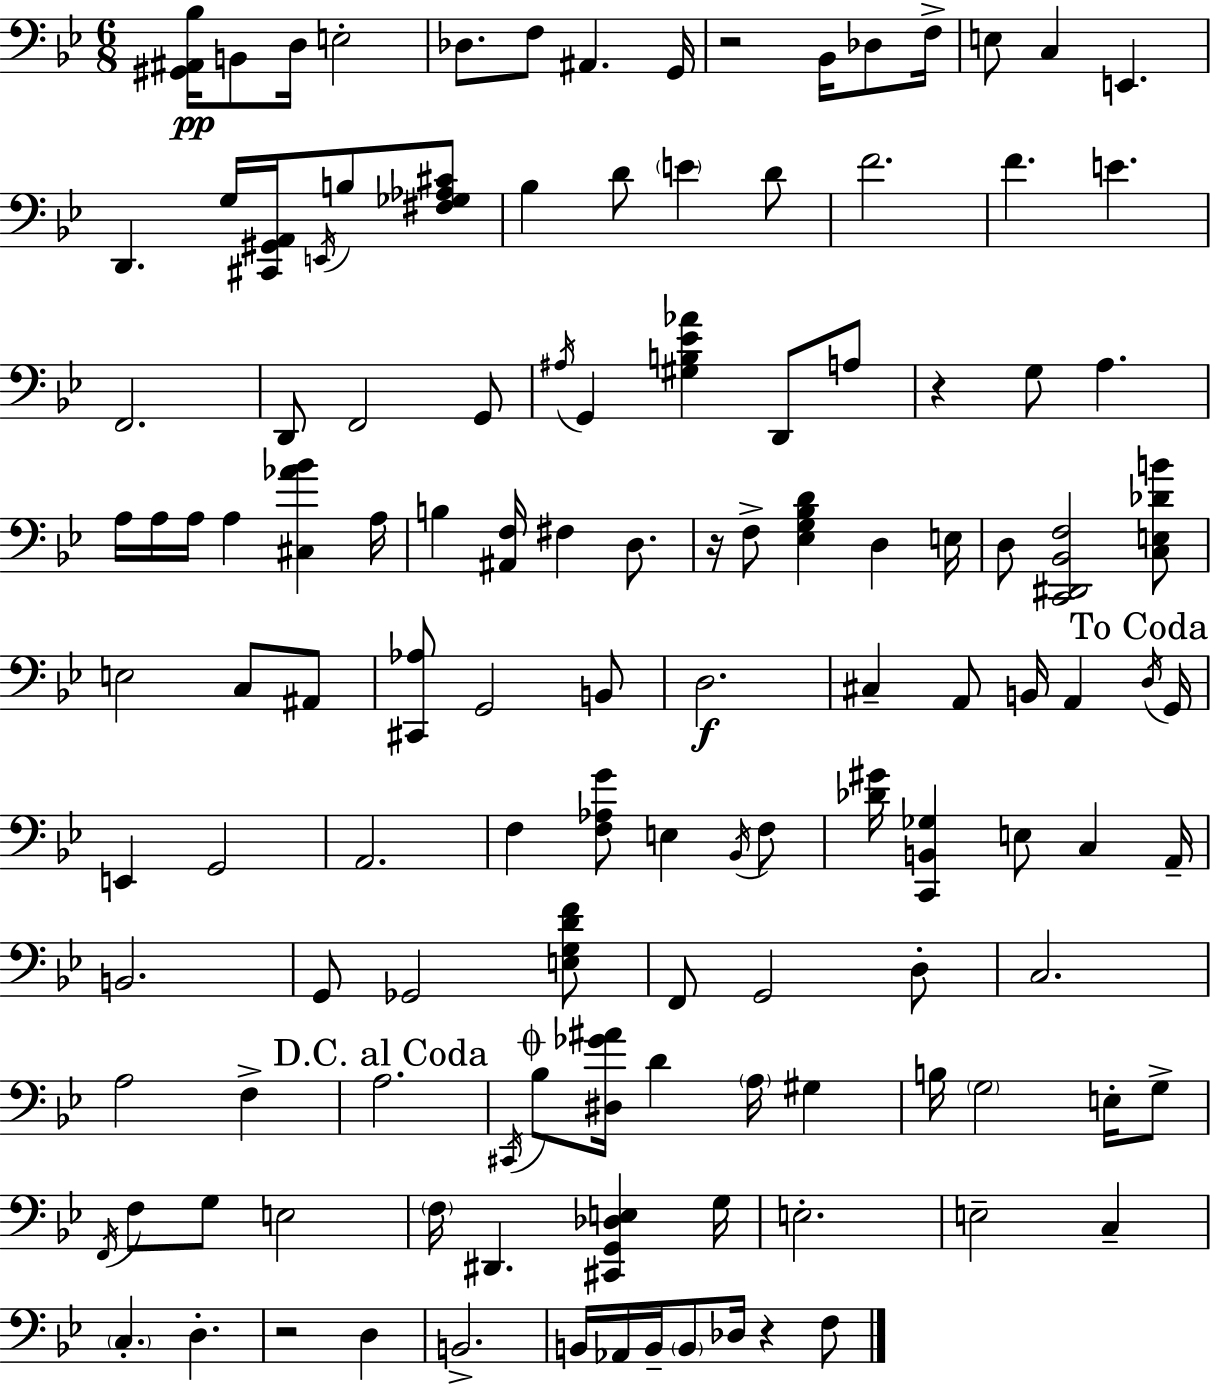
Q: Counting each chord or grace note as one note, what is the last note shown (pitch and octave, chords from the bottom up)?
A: F3